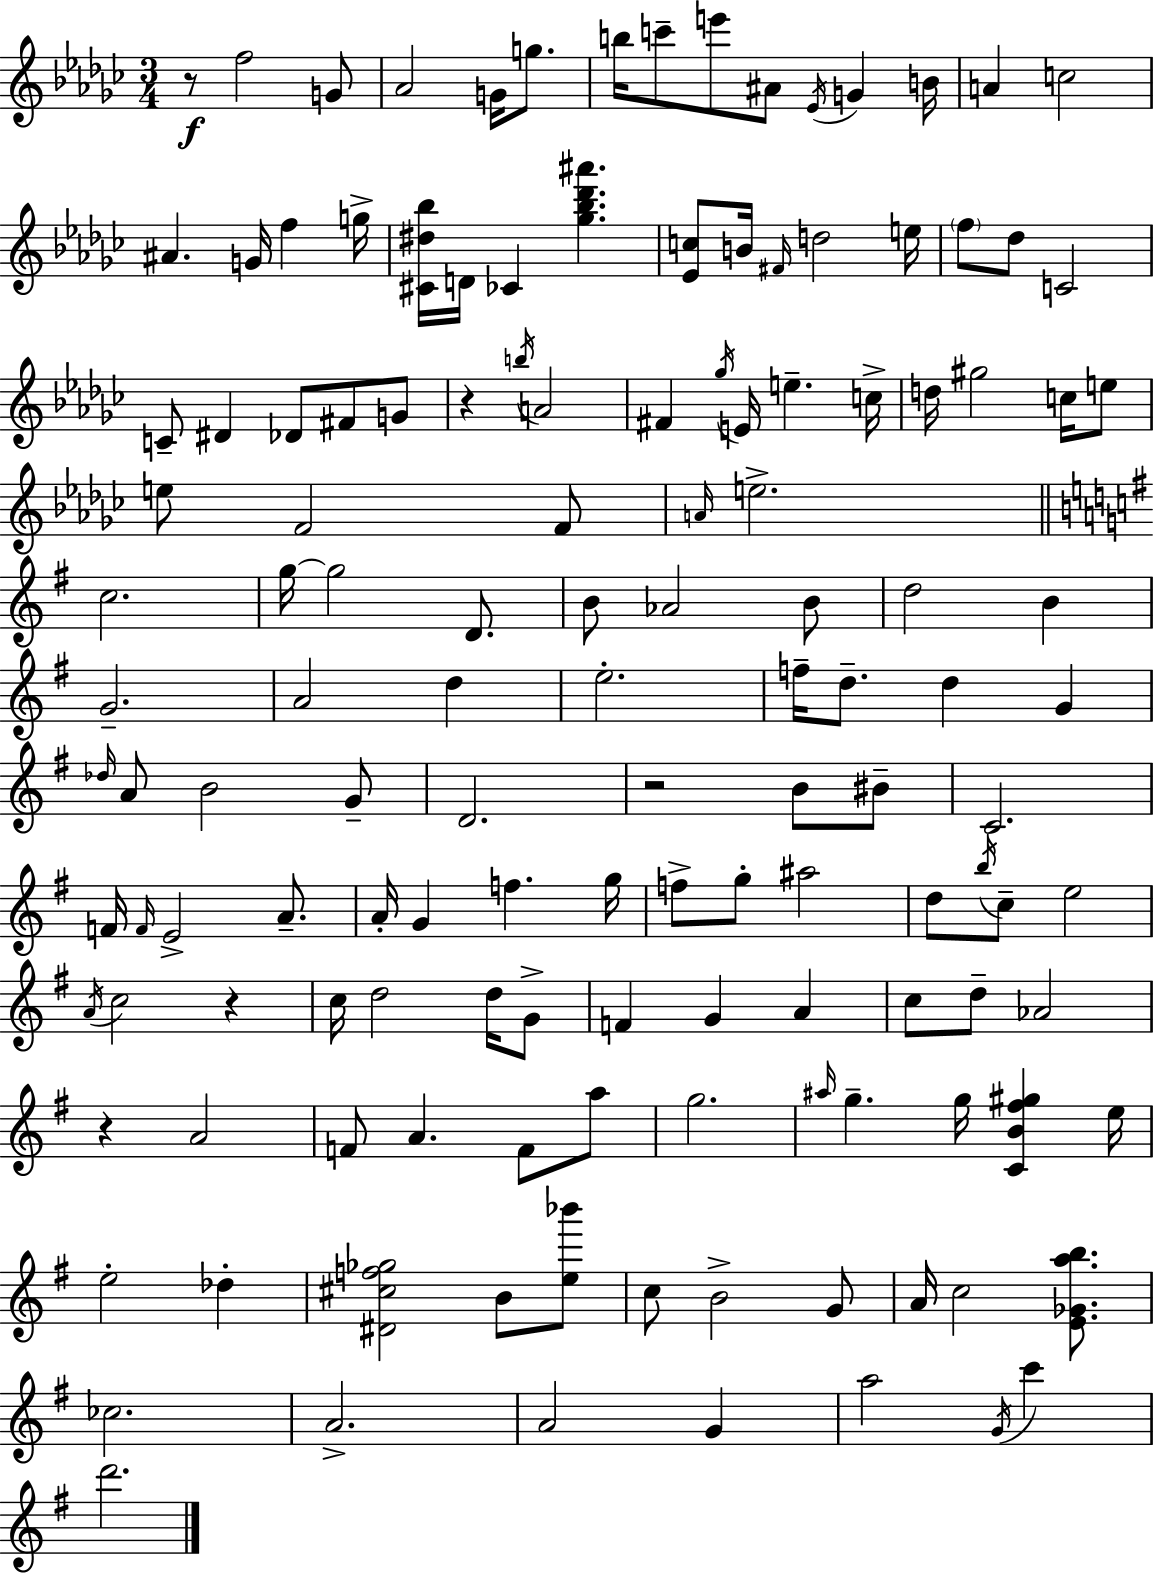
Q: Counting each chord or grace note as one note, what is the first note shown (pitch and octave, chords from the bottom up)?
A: F5